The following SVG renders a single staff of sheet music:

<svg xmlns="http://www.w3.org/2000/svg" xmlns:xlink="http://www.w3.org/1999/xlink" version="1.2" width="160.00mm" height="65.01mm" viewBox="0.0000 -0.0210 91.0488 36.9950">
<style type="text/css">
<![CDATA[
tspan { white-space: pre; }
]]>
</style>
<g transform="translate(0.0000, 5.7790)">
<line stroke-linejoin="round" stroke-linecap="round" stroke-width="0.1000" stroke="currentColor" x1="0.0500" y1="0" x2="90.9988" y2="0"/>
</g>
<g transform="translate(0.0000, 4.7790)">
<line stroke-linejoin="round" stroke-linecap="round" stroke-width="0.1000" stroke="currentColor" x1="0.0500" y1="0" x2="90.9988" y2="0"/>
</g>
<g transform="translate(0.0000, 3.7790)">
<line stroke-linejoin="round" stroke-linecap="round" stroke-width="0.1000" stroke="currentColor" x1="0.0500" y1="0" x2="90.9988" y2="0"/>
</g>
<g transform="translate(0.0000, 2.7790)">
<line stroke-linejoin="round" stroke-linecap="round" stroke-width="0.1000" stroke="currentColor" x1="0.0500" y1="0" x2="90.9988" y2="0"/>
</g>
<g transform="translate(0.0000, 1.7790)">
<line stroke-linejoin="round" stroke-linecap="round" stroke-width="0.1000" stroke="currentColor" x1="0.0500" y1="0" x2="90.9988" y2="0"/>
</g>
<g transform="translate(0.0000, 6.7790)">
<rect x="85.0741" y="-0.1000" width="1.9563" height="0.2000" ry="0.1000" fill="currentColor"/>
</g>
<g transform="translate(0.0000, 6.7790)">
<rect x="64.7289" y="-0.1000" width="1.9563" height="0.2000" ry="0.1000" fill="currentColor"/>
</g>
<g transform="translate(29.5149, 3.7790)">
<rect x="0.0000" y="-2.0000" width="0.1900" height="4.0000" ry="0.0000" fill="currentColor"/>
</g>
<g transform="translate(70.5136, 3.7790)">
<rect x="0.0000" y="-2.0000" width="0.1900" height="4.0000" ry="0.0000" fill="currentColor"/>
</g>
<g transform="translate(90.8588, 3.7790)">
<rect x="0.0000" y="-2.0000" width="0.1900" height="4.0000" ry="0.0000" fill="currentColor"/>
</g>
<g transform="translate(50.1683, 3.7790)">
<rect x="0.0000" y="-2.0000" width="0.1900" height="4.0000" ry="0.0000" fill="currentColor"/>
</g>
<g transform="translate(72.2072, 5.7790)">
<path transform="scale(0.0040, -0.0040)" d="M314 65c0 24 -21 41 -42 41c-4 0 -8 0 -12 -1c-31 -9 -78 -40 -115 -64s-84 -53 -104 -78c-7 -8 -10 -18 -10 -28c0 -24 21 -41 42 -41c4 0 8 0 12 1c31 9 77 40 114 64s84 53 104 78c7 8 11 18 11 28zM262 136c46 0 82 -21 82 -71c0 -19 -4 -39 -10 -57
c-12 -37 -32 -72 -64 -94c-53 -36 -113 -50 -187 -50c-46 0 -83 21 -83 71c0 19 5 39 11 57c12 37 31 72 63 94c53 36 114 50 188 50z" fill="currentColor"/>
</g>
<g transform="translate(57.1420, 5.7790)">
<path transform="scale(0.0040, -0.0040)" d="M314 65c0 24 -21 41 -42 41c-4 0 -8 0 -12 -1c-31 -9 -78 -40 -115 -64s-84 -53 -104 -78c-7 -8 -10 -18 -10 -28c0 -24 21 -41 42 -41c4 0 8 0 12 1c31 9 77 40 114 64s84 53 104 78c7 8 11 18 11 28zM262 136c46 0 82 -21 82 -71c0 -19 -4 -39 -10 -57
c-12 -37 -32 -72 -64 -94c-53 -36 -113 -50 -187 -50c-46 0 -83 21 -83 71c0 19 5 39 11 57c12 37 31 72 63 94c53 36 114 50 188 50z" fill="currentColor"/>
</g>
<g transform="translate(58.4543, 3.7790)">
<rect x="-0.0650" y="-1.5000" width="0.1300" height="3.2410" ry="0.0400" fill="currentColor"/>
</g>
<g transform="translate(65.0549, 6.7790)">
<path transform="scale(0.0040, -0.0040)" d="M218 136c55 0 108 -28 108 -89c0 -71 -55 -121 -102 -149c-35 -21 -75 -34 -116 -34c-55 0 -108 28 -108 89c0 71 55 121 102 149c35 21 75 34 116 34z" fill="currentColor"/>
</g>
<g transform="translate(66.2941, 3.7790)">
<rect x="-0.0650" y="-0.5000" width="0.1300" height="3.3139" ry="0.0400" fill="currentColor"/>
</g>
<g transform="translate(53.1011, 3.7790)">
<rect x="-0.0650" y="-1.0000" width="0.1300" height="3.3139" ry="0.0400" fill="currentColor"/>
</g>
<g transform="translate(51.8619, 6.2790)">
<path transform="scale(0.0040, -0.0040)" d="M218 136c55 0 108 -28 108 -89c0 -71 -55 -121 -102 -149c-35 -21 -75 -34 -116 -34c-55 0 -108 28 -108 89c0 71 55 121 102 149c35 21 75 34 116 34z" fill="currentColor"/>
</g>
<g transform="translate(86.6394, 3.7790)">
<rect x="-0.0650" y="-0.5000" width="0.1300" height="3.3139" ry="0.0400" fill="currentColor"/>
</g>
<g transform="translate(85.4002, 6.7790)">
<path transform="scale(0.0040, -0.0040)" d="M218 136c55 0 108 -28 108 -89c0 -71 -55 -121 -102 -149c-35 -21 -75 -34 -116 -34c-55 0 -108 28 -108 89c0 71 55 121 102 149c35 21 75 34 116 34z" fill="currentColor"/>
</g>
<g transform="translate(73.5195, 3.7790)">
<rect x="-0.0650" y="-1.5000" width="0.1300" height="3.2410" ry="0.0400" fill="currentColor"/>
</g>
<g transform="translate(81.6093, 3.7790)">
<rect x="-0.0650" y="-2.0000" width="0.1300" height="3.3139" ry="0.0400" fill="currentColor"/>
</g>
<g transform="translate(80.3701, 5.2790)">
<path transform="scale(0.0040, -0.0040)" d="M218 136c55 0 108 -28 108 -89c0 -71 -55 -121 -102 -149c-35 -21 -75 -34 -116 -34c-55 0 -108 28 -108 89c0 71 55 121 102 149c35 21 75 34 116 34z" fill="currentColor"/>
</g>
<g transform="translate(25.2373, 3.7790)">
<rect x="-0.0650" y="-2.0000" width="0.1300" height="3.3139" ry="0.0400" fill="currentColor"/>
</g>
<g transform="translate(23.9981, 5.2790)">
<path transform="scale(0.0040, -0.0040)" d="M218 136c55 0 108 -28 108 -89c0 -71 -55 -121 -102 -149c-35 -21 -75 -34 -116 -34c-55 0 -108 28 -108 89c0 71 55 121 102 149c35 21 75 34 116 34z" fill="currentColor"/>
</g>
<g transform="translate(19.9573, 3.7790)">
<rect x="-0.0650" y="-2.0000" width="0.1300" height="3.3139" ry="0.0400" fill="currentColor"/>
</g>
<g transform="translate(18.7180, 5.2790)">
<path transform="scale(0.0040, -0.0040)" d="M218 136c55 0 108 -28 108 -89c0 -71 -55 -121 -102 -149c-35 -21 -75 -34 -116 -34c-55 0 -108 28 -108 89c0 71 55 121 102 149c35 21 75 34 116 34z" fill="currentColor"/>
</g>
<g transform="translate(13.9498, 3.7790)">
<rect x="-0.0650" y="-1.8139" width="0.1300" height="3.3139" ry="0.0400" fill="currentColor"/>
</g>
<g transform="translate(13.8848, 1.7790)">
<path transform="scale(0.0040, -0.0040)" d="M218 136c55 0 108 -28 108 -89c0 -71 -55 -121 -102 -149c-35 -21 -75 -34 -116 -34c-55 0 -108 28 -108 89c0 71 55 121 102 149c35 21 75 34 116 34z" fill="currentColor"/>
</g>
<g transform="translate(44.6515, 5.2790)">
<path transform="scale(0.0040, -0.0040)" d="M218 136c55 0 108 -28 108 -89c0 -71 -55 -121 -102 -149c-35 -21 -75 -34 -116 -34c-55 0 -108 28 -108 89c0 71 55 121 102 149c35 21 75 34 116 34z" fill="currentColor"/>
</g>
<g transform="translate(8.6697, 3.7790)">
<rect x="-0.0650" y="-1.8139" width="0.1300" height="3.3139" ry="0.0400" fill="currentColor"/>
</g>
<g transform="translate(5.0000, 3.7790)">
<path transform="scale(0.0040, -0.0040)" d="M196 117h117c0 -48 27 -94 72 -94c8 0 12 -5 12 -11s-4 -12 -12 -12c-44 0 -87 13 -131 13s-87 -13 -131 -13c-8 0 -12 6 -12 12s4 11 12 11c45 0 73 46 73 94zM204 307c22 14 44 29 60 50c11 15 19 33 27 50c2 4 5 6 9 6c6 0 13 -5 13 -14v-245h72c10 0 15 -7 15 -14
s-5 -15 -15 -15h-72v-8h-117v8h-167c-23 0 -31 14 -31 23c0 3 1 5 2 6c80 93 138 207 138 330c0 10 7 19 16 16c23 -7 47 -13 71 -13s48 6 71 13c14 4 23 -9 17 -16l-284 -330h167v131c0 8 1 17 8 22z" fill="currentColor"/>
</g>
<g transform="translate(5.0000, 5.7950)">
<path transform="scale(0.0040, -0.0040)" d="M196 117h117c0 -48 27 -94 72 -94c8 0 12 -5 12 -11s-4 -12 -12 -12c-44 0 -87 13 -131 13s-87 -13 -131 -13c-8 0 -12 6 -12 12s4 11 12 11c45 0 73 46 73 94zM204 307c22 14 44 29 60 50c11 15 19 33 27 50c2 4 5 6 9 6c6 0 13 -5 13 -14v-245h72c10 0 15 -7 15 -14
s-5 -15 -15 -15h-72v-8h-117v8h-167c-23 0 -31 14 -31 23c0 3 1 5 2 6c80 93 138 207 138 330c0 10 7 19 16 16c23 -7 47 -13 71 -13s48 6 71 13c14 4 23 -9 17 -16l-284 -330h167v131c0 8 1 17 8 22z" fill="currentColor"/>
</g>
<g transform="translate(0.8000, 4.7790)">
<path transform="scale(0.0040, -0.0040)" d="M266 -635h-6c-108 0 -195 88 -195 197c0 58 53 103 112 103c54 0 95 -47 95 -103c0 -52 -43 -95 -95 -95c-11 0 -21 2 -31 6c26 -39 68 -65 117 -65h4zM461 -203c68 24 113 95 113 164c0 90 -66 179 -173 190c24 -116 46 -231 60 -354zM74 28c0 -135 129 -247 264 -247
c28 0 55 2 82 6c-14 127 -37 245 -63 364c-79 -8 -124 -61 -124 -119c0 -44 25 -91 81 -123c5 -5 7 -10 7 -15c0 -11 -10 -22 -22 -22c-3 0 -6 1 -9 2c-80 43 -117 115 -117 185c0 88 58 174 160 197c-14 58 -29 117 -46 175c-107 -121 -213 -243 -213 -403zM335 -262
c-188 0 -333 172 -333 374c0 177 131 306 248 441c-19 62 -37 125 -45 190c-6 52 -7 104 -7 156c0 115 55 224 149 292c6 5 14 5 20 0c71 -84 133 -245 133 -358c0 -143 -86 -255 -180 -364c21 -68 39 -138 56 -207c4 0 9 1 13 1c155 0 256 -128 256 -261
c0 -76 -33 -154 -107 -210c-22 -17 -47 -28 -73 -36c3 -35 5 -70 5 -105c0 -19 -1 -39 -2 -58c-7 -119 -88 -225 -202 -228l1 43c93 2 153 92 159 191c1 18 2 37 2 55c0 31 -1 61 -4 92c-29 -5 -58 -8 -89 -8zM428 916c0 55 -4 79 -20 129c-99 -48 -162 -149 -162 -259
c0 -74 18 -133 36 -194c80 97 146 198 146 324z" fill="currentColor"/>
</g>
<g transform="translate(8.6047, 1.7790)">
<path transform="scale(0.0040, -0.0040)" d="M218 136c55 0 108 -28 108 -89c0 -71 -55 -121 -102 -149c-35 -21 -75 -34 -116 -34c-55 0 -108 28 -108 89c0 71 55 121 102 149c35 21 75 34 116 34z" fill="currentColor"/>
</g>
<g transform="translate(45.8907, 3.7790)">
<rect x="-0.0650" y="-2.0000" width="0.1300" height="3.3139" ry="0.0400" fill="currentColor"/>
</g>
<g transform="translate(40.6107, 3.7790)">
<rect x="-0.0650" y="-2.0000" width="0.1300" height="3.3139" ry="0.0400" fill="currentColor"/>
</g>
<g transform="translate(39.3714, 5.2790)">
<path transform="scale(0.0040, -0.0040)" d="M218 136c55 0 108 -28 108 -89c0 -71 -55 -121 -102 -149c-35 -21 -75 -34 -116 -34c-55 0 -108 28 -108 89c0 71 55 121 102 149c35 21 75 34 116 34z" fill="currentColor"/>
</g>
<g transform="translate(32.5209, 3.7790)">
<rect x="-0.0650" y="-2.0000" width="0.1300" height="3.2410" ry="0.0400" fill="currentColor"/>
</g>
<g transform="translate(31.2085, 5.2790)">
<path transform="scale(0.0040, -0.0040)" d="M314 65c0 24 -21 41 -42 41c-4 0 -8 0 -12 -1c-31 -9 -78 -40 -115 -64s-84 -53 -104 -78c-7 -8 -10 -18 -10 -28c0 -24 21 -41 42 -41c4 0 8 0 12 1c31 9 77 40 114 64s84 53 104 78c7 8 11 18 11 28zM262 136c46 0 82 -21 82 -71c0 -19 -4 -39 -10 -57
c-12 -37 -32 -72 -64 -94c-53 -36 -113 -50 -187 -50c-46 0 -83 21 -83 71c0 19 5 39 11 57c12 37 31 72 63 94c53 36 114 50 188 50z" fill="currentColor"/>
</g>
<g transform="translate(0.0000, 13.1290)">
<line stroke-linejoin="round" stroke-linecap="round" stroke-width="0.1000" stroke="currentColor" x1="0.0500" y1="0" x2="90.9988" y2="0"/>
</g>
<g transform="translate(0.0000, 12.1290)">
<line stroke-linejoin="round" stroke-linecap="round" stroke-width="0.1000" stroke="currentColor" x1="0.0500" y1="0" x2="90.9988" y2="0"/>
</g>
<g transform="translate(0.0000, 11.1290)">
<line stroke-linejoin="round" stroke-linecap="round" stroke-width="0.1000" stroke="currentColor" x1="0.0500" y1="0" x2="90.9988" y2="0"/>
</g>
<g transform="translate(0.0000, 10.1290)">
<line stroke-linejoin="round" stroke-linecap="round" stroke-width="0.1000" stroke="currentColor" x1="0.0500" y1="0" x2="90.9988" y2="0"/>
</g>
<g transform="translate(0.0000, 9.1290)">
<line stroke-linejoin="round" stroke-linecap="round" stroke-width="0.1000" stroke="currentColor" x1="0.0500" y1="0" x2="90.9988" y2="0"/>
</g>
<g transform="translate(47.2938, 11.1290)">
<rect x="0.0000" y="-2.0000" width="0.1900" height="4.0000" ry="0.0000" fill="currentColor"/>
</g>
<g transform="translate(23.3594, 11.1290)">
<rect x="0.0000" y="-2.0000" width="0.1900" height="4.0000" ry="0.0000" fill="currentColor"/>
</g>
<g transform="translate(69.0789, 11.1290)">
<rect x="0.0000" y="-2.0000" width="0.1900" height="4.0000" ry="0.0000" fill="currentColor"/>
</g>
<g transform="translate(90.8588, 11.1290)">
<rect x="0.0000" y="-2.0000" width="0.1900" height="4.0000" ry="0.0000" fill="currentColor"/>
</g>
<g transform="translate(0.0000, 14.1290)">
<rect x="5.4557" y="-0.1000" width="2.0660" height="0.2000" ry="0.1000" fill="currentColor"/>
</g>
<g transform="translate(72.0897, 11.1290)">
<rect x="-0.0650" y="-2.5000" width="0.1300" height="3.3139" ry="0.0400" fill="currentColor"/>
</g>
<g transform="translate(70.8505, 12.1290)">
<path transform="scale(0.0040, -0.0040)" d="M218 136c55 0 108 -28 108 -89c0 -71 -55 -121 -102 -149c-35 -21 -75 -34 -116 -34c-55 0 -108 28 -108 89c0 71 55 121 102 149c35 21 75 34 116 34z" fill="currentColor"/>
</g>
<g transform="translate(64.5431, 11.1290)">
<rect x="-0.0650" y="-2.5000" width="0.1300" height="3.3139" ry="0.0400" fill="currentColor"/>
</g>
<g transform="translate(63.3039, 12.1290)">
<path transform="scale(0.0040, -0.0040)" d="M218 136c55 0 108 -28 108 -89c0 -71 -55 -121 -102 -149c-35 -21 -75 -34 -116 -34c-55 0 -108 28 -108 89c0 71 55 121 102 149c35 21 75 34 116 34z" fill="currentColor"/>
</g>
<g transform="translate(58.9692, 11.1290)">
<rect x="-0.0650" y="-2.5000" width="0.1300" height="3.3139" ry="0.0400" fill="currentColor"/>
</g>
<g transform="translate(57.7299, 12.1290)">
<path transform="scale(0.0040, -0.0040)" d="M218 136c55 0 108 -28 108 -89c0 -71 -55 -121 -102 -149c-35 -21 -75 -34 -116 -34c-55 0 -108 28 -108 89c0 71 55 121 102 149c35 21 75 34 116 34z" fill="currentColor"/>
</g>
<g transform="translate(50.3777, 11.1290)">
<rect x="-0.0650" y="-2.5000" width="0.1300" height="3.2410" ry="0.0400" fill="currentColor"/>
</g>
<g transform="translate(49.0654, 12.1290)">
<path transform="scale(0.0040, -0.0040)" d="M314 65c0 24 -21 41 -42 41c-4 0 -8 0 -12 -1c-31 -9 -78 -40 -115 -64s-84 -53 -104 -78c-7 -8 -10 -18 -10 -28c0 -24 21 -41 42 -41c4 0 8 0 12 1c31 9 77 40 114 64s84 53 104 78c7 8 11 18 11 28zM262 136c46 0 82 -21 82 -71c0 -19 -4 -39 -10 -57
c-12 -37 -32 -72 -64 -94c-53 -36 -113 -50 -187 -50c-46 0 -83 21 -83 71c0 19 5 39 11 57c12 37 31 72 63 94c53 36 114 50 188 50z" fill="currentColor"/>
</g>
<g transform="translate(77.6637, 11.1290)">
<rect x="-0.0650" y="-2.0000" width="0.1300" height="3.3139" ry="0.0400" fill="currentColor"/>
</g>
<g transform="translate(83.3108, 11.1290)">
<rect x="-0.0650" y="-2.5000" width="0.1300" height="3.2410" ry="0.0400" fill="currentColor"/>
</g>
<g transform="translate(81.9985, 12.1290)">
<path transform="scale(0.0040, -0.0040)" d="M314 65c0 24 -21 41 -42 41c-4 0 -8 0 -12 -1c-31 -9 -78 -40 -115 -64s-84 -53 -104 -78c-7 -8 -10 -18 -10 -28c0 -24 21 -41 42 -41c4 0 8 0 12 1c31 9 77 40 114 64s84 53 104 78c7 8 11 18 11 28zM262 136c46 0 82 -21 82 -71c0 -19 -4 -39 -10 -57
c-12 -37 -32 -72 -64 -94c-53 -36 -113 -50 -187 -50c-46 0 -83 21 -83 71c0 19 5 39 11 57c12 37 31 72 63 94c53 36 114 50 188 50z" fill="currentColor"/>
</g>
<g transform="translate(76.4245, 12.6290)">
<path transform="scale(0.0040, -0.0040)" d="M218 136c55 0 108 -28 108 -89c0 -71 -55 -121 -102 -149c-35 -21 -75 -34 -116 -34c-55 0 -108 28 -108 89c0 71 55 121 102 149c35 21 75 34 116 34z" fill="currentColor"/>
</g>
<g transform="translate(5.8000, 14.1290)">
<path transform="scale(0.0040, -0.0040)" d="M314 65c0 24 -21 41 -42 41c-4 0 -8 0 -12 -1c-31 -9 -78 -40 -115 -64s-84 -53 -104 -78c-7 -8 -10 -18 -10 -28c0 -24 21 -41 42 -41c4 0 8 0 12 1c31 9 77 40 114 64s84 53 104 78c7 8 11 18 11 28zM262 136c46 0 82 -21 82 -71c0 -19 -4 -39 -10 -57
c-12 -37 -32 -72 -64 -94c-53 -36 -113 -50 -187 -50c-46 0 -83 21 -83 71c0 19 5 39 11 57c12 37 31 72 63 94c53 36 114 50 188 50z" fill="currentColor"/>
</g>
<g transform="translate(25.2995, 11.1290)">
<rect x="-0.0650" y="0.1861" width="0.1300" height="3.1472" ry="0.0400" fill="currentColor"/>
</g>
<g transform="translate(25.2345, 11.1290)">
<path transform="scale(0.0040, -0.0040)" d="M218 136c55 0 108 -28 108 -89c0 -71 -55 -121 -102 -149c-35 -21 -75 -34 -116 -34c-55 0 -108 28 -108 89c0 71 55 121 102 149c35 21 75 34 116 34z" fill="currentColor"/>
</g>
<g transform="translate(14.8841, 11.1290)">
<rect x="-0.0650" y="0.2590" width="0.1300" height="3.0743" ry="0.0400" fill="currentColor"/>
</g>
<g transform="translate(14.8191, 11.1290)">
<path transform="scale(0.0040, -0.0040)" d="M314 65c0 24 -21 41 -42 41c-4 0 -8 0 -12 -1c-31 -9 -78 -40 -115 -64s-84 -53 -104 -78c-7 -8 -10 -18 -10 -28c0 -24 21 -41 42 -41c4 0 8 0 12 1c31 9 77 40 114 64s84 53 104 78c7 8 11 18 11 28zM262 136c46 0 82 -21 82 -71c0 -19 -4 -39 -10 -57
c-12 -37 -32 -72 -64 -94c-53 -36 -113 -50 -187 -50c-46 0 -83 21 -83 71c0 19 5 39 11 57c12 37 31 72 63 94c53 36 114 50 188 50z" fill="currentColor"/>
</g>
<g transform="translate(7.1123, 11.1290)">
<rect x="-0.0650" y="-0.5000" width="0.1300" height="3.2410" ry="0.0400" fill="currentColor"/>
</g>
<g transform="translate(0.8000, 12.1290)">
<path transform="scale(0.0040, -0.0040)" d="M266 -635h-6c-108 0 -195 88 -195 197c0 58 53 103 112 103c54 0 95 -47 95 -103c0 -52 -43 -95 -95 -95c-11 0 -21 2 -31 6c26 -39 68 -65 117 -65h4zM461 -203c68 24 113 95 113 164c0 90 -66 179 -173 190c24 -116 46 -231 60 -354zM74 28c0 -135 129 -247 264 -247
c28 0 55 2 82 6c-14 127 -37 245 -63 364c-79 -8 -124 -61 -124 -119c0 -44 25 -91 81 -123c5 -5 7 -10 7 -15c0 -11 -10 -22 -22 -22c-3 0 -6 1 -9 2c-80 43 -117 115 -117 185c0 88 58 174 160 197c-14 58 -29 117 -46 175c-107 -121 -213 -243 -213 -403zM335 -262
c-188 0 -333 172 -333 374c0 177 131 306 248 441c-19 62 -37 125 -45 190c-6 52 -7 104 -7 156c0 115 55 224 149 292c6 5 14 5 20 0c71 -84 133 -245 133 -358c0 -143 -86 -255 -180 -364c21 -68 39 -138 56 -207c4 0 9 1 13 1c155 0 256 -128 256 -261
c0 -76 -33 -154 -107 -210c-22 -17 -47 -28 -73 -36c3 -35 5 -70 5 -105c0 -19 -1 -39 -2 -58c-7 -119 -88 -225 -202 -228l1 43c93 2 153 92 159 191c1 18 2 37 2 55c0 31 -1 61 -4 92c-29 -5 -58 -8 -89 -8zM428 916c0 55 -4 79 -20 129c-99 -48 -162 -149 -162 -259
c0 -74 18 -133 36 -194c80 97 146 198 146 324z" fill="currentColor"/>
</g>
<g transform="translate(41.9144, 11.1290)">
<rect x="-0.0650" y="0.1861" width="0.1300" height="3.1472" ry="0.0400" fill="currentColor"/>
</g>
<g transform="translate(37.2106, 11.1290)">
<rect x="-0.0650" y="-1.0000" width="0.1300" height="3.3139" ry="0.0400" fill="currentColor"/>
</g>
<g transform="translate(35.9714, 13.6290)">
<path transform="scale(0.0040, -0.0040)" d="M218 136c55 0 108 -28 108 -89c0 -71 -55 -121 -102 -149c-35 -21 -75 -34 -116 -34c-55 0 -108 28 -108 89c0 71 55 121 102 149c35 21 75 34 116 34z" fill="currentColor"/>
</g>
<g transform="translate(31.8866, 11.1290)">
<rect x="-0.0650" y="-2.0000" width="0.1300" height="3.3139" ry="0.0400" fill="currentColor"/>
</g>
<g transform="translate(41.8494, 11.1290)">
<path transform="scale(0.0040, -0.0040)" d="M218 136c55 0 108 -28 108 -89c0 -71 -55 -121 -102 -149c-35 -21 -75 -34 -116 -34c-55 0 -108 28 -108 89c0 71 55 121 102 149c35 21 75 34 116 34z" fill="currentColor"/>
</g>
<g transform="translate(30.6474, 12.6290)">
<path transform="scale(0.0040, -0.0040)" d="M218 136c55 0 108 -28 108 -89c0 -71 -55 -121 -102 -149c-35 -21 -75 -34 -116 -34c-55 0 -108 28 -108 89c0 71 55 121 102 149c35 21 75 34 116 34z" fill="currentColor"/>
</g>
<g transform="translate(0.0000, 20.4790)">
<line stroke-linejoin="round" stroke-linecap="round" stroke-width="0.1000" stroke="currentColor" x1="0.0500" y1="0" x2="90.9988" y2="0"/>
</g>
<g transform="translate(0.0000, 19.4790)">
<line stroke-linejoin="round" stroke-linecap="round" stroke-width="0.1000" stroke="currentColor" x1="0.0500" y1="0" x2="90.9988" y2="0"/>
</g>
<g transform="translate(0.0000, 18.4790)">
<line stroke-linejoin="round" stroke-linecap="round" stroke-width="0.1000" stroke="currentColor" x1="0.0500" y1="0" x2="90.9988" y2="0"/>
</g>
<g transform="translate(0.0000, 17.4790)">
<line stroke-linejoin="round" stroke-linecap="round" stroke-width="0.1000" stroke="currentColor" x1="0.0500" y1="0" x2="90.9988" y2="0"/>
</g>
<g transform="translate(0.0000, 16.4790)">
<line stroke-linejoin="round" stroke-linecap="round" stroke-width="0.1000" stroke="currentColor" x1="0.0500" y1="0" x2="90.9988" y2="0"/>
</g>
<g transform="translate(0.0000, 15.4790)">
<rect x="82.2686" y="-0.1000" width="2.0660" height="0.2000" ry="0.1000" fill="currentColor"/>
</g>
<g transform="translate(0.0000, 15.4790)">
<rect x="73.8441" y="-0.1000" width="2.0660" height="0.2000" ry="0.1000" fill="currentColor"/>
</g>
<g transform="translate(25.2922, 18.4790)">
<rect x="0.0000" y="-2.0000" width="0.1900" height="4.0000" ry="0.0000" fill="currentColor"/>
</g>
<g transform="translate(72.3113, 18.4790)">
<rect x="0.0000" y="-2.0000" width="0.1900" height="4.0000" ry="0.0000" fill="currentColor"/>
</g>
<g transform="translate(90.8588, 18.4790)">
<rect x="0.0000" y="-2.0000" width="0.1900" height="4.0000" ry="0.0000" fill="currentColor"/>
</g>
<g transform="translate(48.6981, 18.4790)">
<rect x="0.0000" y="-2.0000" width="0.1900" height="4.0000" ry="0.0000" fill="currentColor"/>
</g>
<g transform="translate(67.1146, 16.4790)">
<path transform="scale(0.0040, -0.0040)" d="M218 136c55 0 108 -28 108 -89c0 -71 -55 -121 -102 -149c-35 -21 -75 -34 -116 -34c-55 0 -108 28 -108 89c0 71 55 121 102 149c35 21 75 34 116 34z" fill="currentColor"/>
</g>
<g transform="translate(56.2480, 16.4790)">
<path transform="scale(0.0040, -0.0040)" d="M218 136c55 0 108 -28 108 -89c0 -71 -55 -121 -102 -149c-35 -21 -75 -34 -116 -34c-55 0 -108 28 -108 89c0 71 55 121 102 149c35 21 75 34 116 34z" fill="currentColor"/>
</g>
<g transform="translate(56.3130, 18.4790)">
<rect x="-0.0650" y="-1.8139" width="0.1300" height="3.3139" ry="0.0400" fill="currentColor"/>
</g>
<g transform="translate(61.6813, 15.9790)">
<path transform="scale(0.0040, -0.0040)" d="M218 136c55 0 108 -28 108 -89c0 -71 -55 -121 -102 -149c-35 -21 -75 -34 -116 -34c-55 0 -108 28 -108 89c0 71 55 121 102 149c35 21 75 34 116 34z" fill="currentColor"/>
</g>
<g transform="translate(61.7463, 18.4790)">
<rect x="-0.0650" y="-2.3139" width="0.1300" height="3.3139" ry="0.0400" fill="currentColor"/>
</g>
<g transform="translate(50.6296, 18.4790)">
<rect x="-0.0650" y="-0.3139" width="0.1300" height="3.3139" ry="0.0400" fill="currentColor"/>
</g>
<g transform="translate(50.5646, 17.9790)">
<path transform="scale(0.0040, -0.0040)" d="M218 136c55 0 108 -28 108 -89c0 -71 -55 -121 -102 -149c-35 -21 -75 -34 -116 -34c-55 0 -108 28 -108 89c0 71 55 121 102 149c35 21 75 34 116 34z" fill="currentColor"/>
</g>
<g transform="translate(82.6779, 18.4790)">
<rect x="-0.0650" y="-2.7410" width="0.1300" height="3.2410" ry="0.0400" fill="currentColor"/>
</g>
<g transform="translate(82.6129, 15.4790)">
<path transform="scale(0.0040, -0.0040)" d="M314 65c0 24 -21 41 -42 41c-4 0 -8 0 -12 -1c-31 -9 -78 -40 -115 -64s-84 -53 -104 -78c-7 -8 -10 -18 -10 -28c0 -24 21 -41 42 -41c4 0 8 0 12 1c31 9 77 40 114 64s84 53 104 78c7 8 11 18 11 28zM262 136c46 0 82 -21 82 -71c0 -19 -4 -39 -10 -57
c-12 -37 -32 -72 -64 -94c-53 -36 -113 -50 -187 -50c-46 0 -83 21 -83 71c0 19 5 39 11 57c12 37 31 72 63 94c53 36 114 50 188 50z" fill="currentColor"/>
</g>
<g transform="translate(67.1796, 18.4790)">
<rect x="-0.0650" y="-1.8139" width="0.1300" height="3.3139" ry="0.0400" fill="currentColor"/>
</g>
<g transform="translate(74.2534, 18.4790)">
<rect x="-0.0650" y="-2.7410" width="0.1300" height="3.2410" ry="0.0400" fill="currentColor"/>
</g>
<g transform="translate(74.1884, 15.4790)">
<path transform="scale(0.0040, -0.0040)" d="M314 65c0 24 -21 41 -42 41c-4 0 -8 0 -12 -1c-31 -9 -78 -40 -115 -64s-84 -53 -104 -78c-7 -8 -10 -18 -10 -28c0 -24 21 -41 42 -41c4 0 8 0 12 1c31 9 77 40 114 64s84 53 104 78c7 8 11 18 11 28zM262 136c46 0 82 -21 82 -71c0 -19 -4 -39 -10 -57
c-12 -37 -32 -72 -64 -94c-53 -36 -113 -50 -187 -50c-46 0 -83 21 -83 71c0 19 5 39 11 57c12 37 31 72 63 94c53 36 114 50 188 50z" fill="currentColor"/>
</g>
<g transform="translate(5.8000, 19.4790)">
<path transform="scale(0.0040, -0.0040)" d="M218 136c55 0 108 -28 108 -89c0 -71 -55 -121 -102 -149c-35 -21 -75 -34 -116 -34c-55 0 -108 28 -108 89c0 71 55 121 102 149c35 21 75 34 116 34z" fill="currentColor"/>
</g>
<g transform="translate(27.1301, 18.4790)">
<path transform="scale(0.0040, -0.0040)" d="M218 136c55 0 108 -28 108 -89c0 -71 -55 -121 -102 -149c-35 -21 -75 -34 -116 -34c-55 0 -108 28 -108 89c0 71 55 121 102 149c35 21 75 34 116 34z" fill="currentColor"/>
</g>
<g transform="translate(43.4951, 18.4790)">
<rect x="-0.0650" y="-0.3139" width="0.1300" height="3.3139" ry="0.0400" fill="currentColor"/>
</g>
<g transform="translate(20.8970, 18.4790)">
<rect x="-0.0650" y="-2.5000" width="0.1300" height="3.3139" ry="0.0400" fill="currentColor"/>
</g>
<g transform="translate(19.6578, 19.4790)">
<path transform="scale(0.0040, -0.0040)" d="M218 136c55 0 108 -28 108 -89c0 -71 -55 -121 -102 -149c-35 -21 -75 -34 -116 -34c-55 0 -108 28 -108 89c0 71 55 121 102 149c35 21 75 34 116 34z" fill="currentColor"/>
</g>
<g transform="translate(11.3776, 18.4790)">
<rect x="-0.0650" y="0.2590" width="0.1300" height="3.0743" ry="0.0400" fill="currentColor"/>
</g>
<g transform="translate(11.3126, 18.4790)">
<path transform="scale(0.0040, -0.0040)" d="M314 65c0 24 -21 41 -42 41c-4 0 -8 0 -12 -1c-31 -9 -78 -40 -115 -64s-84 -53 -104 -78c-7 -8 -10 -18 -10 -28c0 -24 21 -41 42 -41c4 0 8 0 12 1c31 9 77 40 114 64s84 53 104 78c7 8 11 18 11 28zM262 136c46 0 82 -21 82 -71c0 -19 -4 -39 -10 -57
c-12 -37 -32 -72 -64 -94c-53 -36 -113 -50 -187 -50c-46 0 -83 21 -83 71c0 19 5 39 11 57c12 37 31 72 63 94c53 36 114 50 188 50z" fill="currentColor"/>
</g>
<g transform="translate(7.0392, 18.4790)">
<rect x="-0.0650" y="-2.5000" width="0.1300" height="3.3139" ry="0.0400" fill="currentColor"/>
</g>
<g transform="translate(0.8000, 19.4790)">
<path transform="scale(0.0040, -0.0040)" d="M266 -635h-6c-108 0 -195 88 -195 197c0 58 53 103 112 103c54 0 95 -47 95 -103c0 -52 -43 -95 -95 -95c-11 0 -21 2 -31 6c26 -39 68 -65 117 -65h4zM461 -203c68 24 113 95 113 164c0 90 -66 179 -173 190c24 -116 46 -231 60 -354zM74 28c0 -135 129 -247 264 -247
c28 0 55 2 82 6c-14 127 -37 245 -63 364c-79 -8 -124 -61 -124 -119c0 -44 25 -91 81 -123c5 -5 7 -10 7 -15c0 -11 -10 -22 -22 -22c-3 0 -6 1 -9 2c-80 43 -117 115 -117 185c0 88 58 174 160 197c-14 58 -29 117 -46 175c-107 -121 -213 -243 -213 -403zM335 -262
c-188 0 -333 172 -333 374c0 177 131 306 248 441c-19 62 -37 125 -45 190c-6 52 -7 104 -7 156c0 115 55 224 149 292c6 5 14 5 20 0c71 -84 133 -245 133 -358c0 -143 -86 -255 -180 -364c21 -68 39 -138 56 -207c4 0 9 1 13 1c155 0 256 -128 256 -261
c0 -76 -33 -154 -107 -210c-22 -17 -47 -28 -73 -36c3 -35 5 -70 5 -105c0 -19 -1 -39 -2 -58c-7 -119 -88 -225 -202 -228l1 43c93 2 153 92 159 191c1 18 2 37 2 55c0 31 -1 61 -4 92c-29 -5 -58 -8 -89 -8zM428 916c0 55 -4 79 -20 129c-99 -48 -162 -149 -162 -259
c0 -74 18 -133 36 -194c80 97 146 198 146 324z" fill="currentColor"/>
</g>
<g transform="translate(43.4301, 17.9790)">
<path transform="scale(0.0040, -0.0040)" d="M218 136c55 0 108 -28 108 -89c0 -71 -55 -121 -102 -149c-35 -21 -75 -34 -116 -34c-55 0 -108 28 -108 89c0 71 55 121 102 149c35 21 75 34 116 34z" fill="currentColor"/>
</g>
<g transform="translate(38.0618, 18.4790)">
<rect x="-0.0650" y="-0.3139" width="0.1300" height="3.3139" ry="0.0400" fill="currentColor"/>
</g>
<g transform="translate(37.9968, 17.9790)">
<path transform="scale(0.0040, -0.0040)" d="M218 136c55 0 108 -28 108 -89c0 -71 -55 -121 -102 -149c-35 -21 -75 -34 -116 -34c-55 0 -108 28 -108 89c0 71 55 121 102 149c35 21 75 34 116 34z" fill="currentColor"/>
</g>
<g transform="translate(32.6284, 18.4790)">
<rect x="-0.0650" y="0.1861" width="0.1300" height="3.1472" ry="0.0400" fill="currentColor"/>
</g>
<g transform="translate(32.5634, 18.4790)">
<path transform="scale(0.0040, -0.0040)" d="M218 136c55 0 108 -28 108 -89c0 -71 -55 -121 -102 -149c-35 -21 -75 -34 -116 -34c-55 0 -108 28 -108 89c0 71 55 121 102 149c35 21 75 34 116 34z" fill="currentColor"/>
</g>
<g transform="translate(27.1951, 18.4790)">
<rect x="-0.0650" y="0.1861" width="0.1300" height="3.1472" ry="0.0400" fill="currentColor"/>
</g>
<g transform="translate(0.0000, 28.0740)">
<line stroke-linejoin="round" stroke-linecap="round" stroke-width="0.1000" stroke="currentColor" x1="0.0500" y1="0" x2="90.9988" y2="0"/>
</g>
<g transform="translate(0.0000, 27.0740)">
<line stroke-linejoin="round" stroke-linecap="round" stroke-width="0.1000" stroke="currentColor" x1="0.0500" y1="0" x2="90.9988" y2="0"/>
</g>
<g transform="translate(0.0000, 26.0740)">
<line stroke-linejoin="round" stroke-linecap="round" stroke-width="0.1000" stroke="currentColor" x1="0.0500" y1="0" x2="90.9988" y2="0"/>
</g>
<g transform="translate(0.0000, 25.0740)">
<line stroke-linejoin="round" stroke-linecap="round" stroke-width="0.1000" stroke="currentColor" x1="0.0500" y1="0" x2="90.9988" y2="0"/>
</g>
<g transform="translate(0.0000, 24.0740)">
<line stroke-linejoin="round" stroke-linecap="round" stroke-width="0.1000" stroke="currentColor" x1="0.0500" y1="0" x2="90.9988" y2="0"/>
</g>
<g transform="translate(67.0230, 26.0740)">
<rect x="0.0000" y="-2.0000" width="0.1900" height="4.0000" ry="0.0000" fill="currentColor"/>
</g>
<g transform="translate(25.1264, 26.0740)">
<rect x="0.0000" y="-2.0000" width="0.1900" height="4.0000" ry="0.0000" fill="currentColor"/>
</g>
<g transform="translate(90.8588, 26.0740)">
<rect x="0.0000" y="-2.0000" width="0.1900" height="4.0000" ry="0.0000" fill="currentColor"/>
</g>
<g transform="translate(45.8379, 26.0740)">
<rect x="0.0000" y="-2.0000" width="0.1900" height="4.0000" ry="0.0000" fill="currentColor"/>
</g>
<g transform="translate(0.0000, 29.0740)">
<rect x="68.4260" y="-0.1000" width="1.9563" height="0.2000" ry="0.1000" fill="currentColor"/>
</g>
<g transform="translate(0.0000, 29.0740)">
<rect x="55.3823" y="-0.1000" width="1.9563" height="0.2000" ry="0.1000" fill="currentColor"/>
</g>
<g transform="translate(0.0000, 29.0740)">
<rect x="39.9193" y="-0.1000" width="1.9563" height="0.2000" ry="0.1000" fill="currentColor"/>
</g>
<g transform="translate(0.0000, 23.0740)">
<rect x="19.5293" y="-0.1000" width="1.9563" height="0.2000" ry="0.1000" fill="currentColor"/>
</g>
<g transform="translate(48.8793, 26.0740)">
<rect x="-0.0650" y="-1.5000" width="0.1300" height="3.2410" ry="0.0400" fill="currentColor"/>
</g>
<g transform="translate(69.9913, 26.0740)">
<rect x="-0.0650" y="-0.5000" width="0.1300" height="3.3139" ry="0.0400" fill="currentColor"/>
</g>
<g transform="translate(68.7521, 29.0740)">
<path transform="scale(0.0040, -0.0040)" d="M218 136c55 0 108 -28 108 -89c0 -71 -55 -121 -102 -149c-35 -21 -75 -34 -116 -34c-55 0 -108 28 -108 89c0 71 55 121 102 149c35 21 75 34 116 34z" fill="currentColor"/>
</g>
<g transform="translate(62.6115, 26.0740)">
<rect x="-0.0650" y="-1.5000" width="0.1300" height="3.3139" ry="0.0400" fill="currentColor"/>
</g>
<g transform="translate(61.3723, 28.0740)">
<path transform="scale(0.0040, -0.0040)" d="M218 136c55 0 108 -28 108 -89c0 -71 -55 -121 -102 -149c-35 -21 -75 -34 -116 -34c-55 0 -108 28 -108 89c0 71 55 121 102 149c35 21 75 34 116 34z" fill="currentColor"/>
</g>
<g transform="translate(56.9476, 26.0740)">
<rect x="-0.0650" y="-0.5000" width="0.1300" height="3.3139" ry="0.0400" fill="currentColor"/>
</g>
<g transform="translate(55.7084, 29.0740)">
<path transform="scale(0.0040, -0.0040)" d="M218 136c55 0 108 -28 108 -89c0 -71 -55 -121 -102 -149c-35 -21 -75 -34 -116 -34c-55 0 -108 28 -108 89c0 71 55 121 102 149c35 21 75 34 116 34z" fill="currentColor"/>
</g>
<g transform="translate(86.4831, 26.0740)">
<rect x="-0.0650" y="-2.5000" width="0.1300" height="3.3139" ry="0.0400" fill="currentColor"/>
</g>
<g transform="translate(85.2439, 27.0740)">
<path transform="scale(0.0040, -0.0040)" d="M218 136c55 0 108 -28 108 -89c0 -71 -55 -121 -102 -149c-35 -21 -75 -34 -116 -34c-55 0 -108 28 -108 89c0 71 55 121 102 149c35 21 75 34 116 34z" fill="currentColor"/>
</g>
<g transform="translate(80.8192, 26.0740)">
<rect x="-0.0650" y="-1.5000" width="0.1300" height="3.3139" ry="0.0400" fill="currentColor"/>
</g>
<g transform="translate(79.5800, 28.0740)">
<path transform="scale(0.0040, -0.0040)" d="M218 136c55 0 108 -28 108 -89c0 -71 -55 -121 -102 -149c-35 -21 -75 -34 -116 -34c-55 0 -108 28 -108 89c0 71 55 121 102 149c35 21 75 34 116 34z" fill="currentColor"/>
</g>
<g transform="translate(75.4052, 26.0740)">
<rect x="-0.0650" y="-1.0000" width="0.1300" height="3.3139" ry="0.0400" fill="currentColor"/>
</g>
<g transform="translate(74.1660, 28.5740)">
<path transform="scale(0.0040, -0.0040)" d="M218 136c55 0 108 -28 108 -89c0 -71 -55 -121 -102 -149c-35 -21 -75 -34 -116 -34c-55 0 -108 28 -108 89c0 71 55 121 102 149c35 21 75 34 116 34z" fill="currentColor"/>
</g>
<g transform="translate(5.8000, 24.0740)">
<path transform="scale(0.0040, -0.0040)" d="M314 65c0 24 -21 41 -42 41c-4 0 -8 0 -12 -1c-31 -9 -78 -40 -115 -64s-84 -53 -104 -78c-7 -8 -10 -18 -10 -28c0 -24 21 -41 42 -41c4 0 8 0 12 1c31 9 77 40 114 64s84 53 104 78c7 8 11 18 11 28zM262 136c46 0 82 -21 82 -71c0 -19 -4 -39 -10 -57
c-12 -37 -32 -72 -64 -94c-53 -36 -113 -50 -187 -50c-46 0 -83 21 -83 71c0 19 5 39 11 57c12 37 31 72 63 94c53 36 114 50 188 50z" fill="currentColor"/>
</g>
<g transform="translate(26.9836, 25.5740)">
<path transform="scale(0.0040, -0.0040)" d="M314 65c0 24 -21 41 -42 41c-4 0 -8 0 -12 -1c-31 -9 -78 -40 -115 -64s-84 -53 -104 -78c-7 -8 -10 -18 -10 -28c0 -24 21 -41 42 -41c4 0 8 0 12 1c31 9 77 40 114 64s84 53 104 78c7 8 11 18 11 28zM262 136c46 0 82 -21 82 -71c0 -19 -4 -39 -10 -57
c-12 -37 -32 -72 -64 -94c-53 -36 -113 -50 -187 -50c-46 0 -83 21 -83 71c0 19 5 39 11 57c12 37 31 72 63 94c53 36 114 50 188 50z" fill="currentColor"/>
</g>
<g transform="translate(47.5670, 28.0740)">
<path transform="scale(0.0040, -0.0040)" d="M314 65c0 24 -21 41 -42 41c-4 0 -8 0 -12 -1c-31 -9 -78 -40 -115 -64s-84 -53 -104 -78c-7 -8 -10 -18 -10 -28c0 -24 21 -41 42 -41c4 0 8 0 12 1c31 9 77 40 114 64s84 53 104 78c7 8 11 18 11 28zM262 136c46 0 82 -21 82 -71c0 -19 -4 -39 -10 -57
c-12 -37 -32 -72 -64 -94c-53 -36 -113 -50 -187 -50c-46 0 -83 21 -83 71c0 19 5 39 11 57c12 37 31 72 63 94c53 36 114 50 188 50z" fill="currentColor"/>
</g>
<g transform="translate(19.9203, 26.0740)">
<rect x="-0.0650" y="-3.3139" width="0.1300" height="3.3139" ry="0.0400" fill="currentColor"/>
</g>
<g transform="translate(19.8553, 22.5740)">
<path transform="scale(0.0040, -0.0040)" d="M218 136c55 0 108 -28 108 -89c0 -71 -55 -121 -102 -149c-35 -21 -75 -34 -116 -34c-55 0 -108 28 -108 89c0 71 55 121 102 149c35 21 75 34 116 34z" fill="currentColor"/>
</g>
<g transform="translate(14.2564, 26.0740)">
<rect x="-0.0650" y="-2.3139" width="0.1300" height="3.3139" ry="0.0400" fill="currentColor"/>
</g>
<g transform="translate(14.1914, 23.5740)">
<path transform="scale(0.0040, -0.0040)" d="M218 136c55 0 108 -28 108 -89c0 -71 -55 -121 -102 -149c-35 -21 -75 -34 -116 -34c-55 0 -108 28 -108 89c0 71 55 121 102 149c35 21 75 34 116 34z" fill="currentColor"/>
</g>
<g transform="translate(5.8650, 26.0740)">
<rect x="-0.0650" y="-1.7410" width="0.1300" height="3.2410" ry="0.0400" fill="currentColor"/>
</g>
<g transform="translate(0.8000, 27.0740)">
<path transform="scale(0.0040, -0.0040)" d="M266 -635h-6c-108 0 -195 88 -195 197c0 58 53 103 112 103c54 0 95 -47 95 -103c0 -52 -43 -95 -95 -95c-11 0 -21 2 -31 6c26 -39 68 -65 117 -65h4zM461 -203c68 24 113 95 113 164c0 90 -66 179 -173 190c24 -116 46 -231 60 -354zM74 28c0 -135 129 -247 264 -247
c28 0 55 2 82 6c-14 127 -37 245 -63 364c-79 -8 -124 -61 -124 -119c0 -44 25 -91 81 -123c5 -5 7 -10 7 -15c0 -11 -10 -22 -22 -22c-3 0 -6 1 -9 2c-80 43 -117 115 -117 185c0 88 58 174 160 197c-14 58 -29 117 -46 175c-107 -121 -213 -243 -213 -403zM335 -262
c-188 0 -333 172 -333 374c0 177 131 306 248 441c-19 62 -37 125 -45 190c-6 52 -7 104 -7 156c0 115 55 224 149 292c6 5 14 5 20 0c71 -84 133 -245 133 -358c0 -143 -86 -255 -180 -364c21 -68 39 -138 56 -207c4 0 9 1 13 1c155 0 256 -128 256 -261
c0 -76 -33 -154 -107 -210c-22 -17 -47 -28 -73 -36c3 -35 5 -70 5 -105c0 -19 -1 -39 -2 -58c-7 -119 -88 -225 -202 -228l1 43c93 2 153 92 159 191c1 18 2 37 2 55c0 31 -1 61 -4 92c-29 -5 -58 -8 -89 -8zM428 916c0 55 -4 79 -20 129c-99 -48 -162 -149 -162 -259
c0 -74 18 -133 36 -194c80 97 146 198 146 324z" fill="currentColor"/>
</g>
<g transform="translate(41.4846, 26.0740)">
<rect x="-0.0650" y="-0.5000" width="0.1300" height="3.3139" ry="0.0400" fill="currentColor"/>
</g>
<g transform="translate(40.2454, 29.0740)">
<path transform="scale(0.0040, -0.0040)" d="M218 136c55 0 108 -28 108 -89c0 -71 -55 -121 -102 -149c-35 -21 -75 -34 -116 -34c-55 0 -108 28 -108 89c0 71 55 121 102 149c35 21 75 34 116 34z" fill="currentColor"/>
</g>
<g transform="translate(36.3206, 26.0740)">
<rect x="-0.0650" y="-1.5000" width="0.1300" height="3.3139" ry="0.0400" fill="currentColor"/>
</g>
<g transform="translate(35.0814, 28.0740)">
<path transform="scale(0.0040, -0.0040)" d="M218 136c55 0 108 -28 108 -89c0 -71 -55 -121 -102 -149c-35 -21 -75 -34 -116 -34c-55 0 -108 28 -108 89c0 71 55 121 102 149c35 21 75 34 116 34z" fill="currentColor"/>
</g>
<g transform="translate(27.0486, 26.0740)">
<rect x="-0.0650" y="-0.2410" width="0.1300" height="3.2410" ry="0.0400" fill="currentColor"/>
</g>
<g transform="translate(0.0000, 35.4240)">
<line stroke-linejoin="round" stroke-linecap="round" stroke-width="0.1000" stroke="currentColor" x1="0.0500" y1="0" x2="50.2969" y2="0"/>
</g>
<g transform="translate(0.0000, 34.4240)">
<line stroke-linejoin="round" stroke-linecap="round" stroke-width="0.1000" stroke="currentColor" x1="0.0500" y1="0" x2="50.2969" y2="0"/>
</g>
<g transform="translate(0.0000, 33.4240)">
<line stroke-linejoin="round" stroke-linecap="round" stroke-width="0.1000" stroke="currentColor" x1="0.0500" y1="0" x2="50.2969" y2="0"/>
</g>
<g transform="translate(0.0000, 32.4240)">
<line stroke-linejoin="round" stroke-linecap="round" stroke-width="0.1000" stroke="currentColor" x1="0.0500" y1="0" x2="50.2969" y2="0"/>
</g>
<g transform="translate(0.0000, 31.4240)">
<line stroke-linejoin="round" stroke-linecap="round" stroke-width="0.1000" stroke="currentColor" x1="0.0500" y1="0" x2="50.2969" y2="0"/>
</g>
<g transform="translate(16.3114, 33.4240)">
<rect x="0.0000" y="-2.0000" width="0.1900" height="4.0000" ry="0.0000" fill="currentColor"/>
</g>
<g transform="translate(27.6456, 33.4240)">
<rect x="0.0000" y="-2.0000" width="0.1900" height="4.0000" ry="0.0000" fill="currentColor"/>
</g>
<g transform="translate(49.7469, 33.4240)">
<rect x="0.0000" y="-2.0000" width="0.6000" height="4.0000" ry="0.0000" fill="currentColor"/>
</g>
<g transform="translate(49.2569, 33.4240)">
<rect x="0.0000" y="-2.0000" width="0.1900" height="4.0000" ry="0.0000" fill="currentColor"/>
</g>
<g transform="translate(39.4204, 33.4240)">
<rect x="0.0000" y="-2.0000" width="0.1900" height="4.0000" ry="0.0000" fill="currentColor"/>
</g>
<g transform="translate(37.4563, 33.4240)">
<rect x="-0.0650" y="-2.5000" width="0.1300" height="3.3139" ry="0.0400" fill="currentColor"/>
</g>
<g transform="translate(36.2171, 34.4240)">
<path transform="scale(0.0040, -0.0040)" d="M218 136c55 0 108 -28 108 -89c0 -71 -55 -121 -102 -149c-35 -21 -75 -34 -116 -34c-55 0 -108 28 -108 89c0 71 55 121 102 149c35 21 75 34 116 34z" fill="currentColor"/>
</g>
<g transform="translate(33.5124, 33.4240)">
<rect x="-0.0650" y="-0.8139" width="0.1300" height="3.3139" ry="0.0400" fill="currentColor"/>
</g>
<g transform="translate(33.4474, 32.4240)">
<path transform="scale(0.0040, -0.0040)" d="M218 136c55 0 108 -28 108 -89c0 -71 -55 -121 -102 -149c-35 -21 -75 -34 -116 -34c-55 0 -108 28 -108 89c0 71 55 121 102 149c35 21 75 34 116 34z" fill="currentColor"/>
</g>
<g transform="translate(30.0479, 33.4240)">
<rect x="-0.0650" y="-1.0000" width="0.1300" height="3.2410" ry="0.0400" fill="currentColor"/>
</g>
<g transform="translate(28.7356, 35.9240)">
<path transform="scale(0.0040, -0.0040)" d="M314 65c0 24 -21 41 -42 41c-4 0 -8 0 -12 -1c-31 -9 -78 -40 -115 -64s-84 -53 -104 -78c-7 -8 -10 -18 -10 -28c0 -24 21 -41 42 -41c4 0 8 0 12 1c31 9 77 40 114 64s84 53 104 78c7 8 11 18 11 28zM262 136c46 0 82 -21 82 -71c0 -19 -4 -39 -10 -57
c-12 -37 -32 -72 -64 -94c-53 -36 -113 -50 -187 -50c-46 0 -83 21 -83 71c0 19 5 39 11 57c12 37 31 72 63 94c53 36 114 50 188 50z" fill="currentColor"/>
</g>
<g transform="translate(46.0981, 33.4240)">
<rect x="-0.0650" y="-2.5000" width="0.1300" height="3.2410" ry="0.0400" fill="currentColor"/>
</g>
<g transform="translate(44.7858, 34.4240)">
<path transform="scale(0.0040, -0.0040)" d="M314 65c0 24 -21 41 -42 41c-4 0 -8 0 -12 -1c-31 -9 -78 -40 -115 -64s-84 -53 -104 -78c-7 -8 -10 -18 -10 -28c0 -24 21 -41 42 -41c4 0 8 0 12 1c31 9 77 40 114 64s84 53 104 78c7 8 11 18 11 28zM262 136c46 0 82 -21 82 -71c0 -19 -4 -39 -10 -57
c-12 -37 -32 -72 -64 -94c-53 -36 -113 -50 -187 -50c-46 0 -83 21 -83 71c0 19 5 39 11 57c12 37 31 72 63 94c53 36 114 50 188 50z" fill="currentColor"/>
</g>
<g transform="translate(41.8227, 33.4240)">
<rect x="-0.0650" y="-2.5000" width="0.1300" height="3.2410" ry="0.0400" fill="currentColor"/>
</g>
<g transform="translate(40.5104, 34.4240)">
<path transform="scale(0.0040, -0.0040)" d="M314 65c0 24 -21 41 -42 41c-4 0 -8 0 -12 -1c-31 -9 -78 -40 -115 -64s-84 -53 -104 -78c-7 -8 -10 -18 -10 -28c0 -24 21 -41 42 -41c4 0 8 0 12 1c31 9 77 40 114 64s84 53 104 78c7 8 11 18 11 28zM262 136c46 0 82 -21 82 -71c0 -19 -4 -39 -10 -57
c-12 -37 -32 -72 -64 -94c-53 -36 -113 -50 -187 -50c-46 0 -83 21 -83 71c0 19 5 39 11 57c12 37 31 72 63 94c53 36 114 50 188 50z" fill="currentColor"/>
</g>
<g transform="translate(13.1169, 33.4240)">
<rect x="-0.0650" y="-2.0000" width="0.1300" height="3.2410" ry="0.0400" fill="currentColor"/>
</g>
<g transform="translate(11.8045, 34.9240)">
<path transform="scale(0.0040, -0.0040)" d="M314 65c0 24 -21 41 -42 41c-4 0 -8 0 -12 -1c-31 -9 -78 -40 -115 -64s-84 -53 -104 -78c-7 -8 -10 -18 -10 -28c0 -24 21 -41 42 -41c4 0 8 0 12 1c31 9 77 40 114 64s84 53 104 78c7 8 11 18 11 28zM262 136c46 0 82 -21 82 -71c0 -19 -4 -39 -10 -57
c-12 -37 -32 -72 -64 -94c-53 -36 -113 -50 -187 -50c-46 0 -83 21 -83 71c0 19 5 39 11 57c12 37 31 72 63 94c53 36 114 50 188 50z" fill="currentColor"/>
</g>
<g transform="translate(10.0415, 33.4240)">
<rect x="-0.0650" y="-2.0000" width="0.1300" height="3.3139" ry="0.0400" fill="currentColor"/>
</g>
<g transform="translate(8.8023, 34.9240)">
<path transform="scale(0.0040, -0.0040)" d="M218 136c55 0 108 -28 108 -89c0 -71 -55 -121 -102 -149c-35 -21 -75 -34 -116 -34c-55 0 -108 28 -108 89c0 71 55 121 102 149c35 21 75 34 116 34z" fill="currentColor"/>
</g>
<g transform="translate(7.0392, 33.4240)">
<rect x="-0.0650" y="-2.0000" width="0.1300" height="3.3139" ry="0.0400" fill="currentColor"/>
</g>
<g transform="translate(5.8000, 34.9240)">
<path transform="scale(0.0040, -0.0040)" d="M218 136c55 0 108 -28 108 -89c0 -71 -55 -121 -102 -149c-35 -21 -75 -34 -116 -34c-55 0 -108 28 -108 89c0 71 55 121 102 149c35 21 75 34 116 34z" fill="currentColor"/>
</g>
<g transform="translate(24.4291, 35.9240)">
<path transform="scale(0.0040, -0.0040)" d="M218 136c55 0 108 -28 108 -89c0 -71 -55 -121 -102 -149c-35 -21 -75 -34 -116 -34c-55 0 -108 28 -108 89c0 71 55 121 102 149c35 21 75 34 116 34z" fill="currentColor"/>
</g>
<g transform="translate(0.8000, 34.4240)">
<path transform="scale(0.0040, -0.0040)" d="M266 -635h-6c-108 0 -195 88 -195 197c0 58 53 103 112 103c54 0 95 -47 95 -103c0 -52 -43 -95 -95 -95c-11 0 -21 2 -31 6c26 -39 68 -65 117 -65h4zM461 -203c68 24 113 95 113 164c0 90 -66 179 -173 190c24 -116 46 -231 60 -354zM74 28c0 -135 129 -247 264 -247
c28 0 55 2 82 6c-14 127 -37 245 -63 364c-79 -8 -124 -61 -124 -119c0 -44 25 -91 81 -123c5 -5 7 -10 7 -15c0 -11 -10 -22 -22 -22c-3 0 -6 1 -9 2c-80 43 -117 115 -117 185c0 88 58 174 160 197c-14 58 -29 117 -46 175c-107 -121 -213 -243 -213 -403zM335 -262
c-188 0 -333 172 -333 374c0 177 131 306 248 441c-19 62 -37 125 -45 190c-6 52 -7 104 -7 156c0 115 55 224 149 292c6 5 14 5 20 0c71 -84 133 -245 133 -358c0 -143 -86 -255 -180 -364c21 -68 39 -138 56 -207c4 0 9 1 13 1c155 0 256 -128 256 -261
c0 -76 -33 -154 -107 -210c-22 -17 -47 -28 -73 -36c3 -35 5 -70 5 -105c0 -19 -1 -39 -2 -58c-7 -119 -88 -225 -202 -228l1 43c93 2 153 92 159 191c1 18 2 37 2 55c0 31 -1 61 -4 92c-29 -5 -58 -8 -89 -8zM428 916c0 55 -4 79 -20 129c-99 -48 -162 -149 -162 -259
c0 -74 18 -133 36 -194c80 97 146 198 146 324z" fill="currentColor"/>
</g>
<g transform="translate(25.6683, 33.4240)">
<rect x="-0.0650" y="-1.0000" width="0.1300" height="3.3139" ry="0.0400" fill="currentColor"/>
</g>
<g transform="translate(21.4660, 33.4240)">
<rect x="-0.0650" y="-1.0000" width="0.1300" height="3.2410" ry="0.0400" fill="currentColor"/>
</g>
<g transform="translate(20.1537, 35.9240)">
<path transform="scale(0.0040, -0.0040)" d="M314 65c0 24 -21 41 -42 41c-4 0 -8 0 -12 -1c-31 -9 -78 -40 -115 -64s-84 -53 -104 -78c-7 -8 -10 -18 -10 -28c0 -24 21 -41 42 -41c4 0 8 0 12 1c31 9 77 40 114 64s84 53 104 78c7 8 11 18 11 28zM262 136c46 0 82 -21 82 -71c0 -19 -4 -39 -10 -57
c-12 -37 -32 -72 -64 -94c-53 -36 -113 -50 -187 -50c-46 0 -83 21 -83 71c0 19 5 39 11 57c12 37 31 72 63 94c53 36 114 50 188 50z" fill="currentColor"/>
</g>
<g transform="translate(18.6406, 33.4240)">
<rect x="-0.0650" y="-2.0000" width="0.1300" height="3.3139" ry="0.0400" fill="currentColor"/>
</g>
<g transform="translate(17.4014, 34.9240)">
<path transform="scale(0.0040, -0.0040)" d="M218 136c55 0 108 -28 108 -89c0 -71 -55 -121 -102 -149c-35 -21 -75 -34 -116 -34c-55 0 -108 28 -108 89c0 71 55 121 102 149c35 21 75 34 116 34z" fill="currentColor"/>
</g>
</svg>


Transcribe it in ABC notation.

X:1
T:
M:4/4
L:1/8
K:C
f2 f2 F2 F2 | F4 F2 F2 | D2 E4 C2 | E4 F2 C2 |
C4 B4 | B2 F2 D2 B2 | G4 G2 G2 | G2 F2 G4 |
G2 B4 G2 | B2 B2 c2 c2 | c2 f2 g2 f2 | a4 a4 |
f4 g2 b2 | c4 E2 C2 | E4 C2 E2 | C2 D2 E2 G2 |
F2 F2 F4 | F2 D4 D2 | D4 d2 G2 | G4 G4 |]